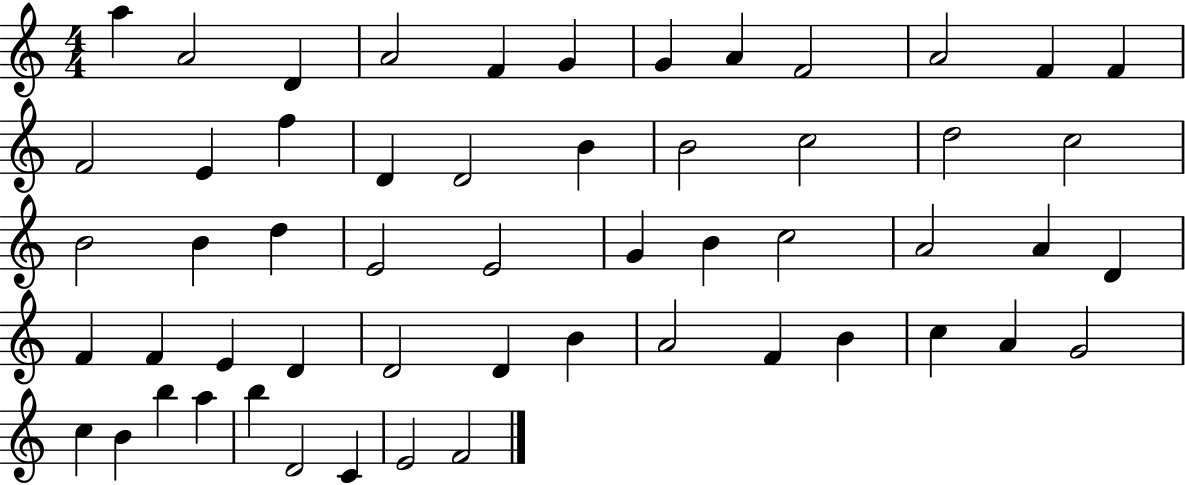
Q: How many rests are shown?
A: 0